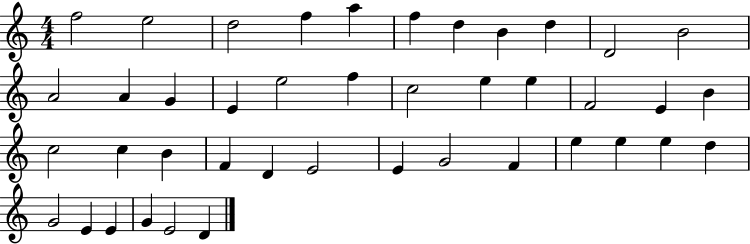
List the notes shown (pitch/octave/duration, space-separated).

F5/h E5/h D5/h F5/q A5/q F5/q D5/q B4/q D5/q D4/h B4/h A4/h A4/q G4/q E4/q E5/h F5/q C5/h E5/q E5/q F4/h E4/q B4/q C5/h C5/q B4/q F4/q D4/q E4/h E4/q G4/h F4/q E5/q E5/q E5/q D5/q G4/h E4/q E4/q G4/q E4/h D4/q